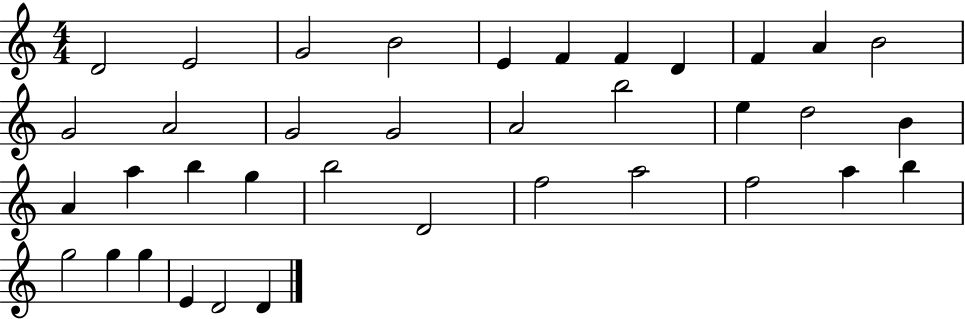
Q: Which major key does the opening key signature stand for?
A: C major